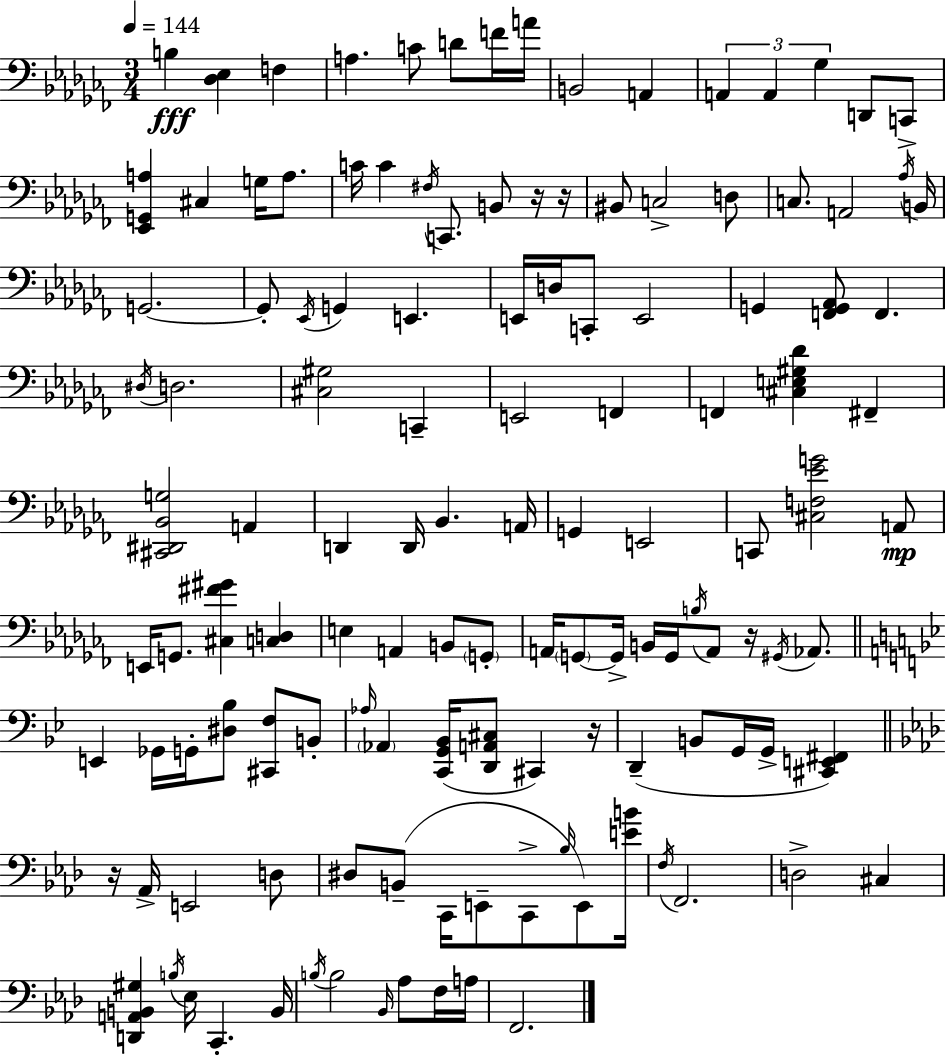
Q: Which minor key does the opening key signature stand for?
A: Ab minor